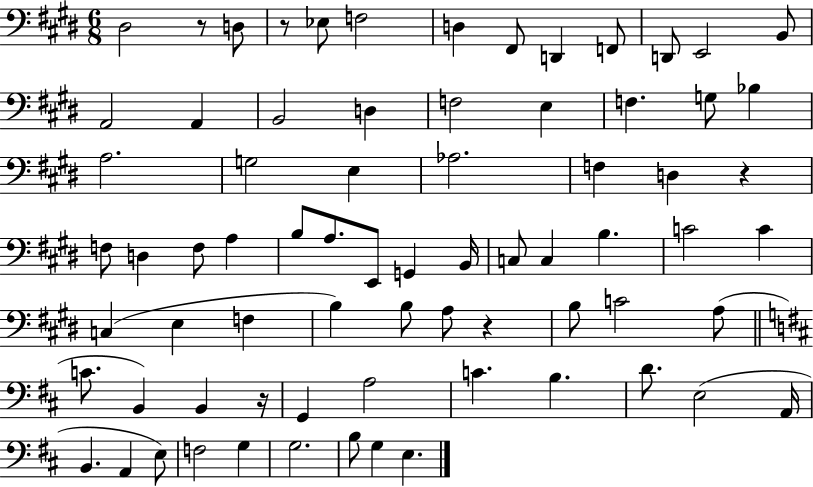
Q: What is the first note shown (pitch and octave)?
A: D#3